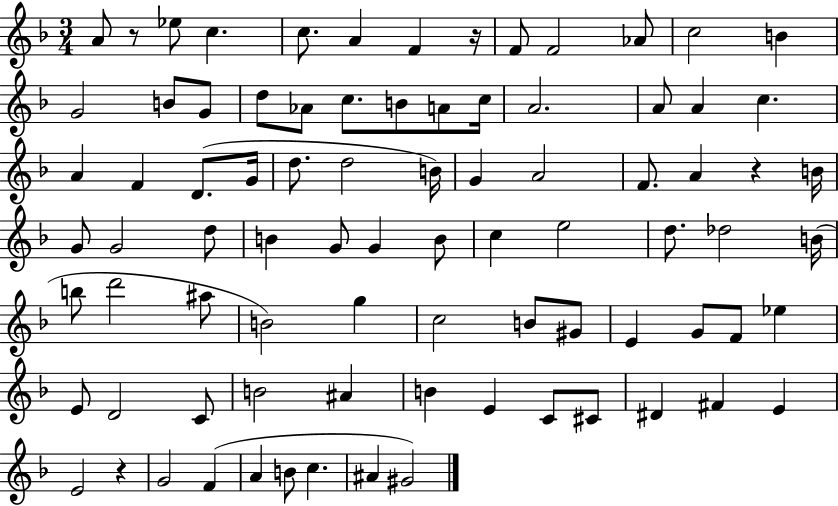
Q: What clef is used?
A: treble